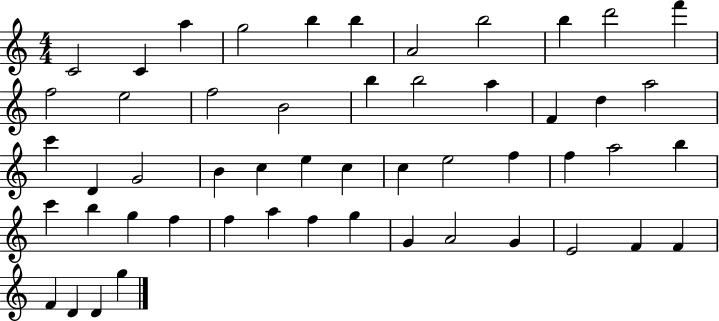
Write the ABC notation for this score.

X:1
T:
M:4/4
L:1/8
K:C
C4 C2 a2 | g4 b2 b2 | A4 b4 | b2 d'4 f'2 |
f4 e4 | f4 B4 | b2 b4 a2 | F2 d2 a4 |
c'2 D2 G4 | B2 c2 e2 c2 | c2 e4 f2 | f2 a4 b2 |
c'2 b2 g2 f2 | f2 a2 f2 g2 | G2 A4 G2 | E4 F2 F2 |
F2 D2 D2 g2 |]